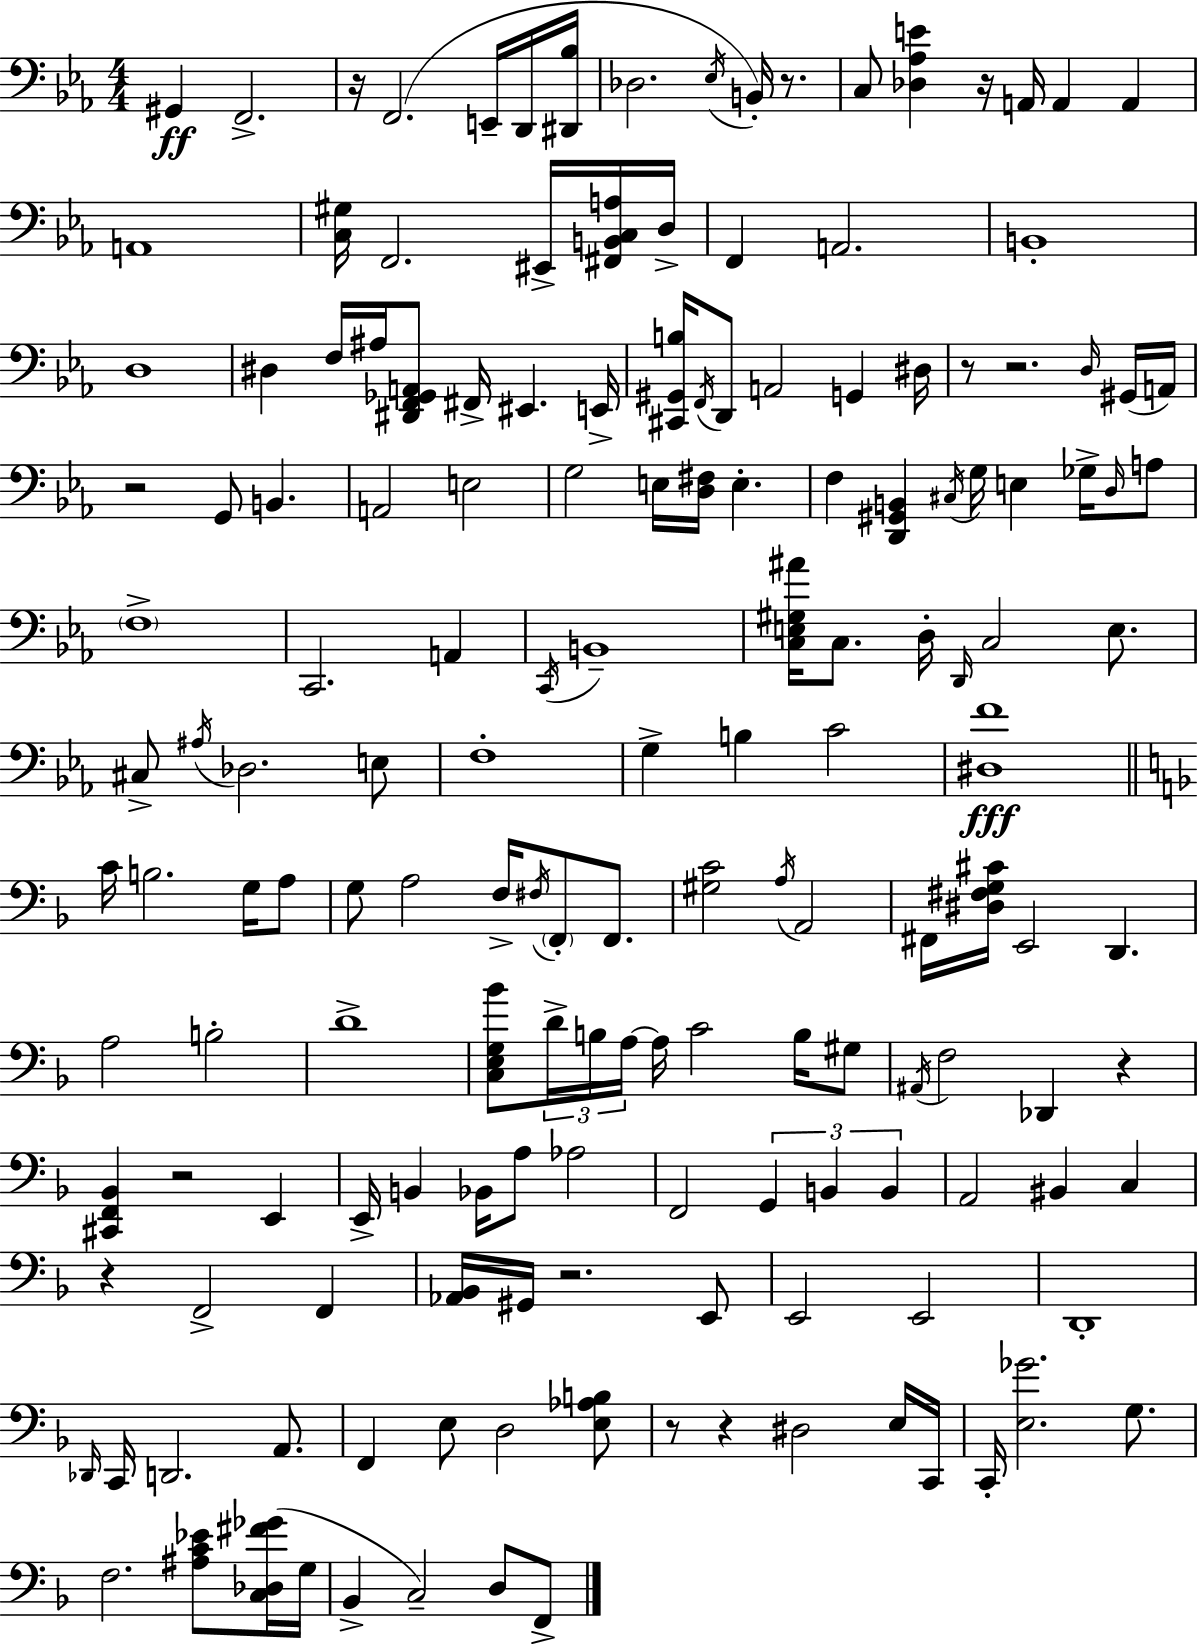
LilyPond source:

{
  \clef bass
  \numericTimeSignature
  \time 4/4
  \key c \minor
  gis,4\ff f,2.-> | r16 f,2.( e,16-- d,16 <dis, bes>16 | des2. \acciaccatura { ees16 }) b,16-. r8. | c8 <des aes e'>4 r16 a,16 a,4 a,4 | \break a,1 | <c gis>16 f,2. eis,16-> <fis, b, c a>16 d16-> | f,4 a,2. | b,1-. | \break d1 | dis4 f16 ais16 <dis, f, ges, a,>8 fis,16-> eis,4. e,16-> | <cis, gis, b>16 \acciaccatura { f,16 } d,8 a,2 g,4 dis16 | r8 r2. \grace { d16 }( gis,16 a,16) | \break r2 g,8 b,4. | a,2 e2 | g2 e16 <d fis>16 e4.-. | f4 <d, gis, b,>4 \acciaccatura { cis16 } g16 e4 ges16-> \grace { d16 } a8 | \break \parenthesize f1-> | c,2. a,4 | \acciaccatura { c,16 } b,1-- | <c e gis ais'>16 c8. d16-. \grace { d,16 } c2 e8. | \break cis8-> \acciaccatura { ais16 } des2. e8 | f1-. | g4-> b4 c'2 | <dis f'>1\fff | \break \bar "||" \break \key f \major c'16 b2. g16 a8 | g8 a2 f16-> \acciaccatura { fis16 } \parenthesize f,8-. f,8. | <gis c'>2 \acciaccatura { a16 } a,2 | fis,16 <dis fis g cis'>16 e,2 d,4. | \break a2 b2-. | d'1-> | <c e g bes'>8 \tuplet 3/2 { d'16-> b16 a16~ } a16 c'2 b16 gis8 | \acciaccatura { ais,16 } f2 des,4 r4 | \break <cis, f, bes,>4 r2 e,4 | e,16-> b,4 bes,16 a8 aes2 | f,2 \tuplet 3/2 { g,4 b,4 b,4 } | a,2 bis,4 c4 | \break r4 f,2-> f,4 | <aes, bes,>16 gis,16 r2. e,8 | e,2 e,2 | d,1-. | \break \grace { des,16 } c,16 d,2. a,8. | f,4 e8 d2 <e aes b>8 | r8 r4 dis2 e16 c,16 | c,16-. <e ges'>2. g8. | \break f2. <ais c' ees'>8 <c des fis' ges'>16( g16 | bes,4-> c2--) d8 f,8-> | \bar "|."
}